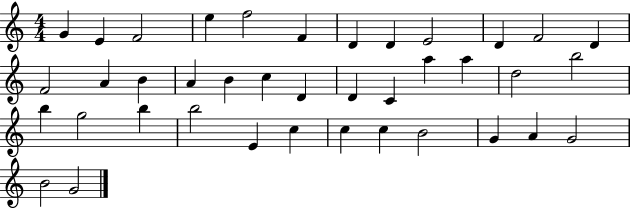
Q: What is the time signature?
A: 4/4